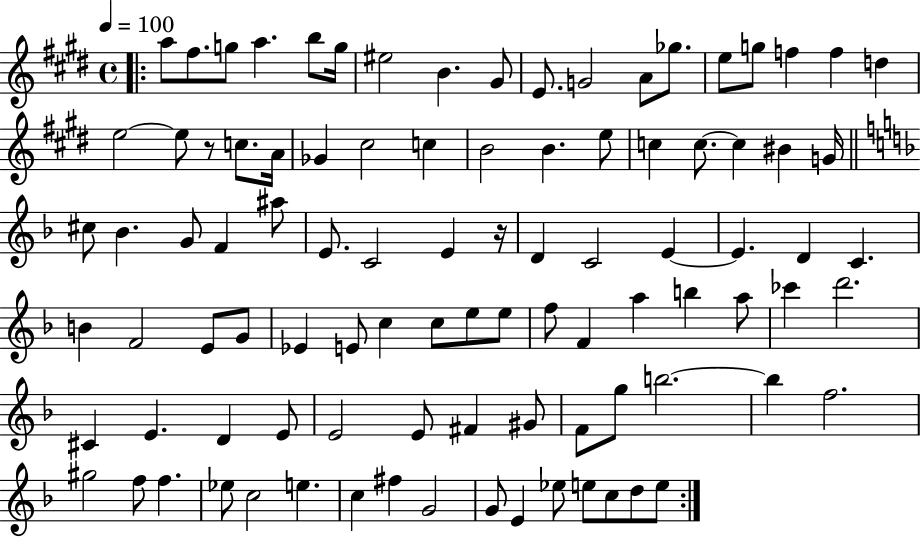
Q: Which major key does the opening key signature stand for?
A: E major